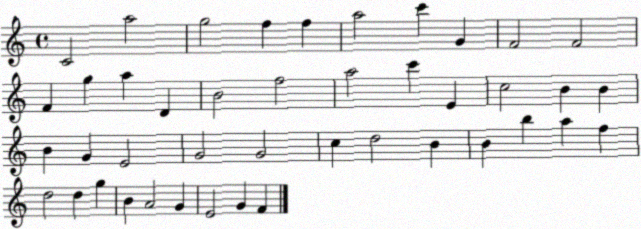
X:1
T:
M:C
L:1/8
K:C
C4 a4 | g4 f2 f2 | a4 c'2 G2 | F4 F4 |
F2 g2 a2 D2 | B4 f4 | a4 c'2 E2 | c4 B2 B2 |
B2 G2 E4 | G4 G4 | c2 d4 B2 | B2 b2 a2 f2 |
d4 d2 g2 | B2 A4 G2 | E4 G2 F2 |]